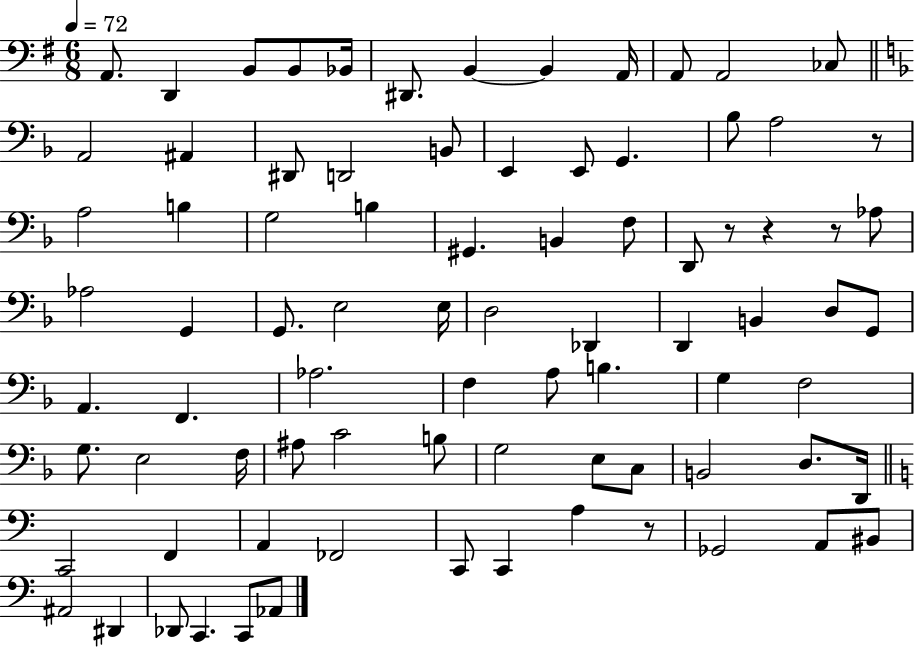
{
  \clef bass
  \numericTimeSignature
  \time 6/8
  \key g \major
  \tempo 4 = 72
  a,8. d,4 b,8 b,8 bes,16 | dis,8. b,4~ b,4 a,16 | a,8 a,2 ces8 | \bar "||" \break \key d \minor a,2 ais,4 | dis,8 d,2 b,8 | e,4 e,8 g,4. | bes8 a2 r8 | \break a2 b4 | g2 b4 | gis,4. b,4 f8 | d,8 r8 r4 r8 aes8 | \break aes2 g,4 | g,8. e2 e16 | d2 des,4 | d,4 b,4 d8 g,8 | \break a,4. f,4. | aes2. | f4 a8 b4. | g4 f2 | \break g8. e2 f16 | ais8 c'2 b8 | g2 e8 c8 | b,2 d8. d,16 | \break \bar "||" \break \key a \minor c,2 f,4 | a,4 fes,2 | c,8 c,4 a4 r8 | ges,2 a,8 bis,8 | \break ais,2 dis,4 | des,8 c,4. c,8 aes,8 | \bar "|."
}